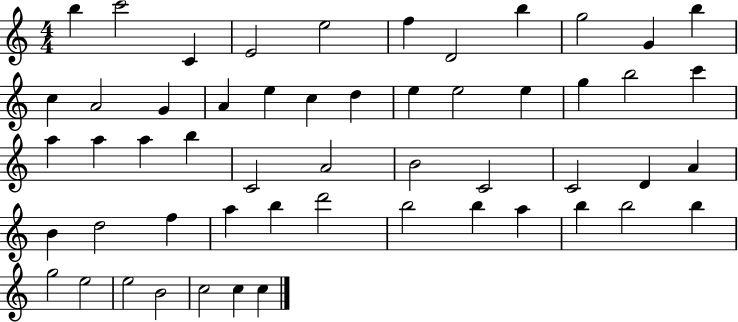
{
  \clef treble
  \numericTimeSignature
  \time 4/4
  \key c \major
  b''4 c'''2 c'4 | e'2 e''2 | f''4 d'2 b''4 | g''2 g'4 b''4 | \break c''4 a'2 g'4 | a'4 e''4 c''4 d''4 | e''4 e''2 e''4 | g''4 b''2 c'''4 | \break a''4 a''4 a''4 b''4 | c'2 a'2 | b'2 c'2 | c'2 d'4 a'4 | \break b'4 d''2 f''4 | a''4 b''4 d'''2 | b''2 b''4 a''4 | b''4 b''2 b''4 | \break g''2 e''2 | e''2 b'2 | c''2 c''4 c''4 | \bar "|."
}